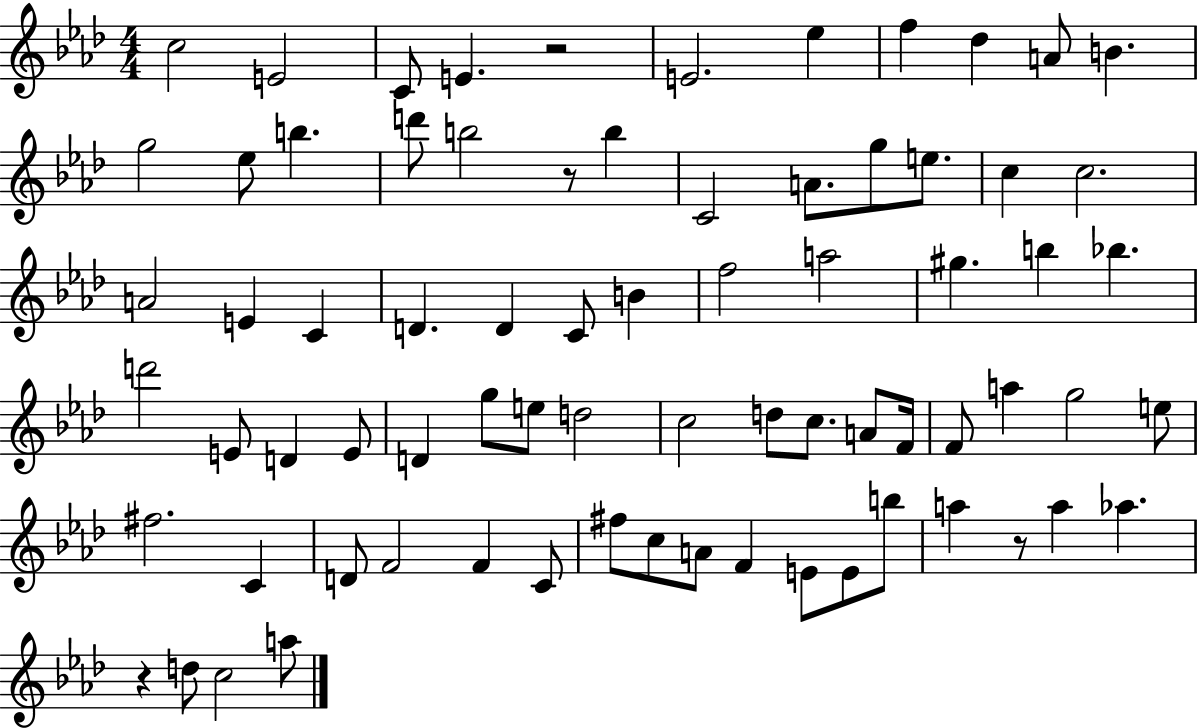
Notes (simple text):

C5/h E4/h C4/e E4/q. R/h E4/h. Eb5/q F5/q Db5/q A4/e B4/q. G5/h Eb5/e B5/q. D6/e B5/h R/e B5/q C4/h A4/e. G5/e E5/e. C5/q C5/h. A4/h E4/q C4/q D4/q. D4/q C4/e B4/q F5/h A5/h G#5/q. B5/q Bb5/q. D6/h E4/e D4/q E4/e D4/q G5/e E5/e D5/h C5/h D5/e C5/e. A4/e F4/s F4/e A5/q G5/h E5/e F#5/h. C4/q D4/e F4/h F4/q C4/e F#5/e C5/e A4/e F4/q E4/e E4/e B5/e A5/q R/e A5/q Ab5/q. R/q D5/e C5/h A5/e